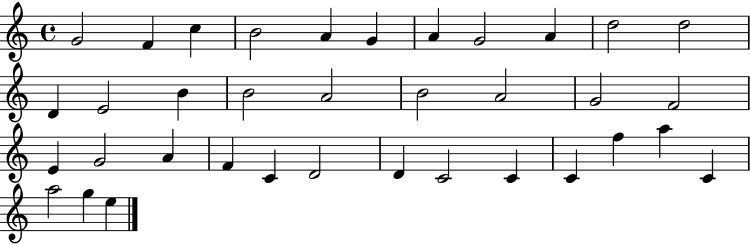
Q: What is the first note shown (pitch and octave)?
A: G4